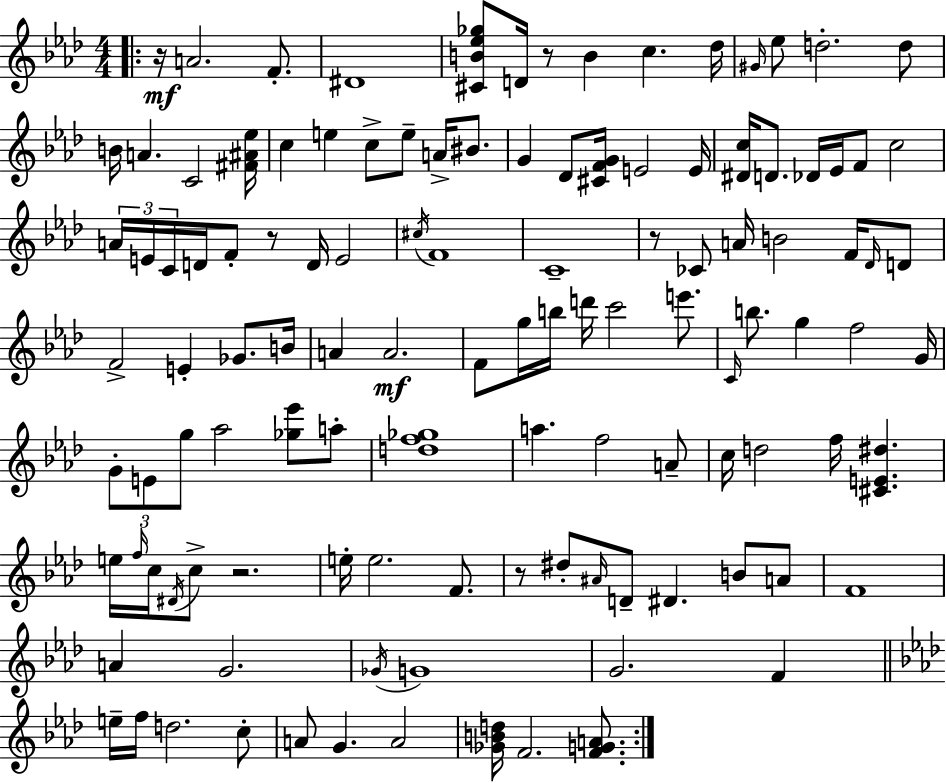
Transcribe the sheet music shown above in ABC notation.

X:1
T:
M:4/4
L:1/8
K:Ab
|: !mf!z/2 =A6 .F3/2 | ^D8 | [^C=Be_g] =D/2 z =B2 =c3 _d/2 | {^G/2} e .=d6 =d |
=B/2 =A3 C4 [^F^Ae]/2 | c2 =e2 !accent!c !tenuto!=e !accent!=A/2 ^B3/2 | G2 D [^CFG]/2 =E4 =E/2 | [^Dc]/2 =D3/2 _D/2 E/2 F c4 |
(3=A/2 =E/2 C/2 =D/2 .F z =D/2 =E4 | {/^c/2} F8 | !tenuto!C8 | z _C =A/2 =B4 F/2 {D/2} =D |
!accent!F4 .=E2 _G3/2 =B/2 | =A2 !mf!=A6 | F g/2 =b/2 =d'/2 c'4 =e'3/2 | {C/2} =b3/2 g2 f4 G/2 |
(3.G =E g a4 [_g_e'] .=a | [=df_g]8 | =a3 f4 !tenuto!=A | c/2 =d4 f/2 [^C=E^d]3 |
=e/2 {f/2} c/2 {/^D/2} !accent!c z6 | .=e/2 =e6 F3/2 | z .^d {^A/2} !tenuto!=D ^D3 =B =A | F8 |
=A2 G6 | {/_G/2} =G8 | G6 F2 ||
K:Ab
!tenuto!=e/2 f/2 =d6 .c | =A G3 =A4 | [_G=B=d]/2 F6 [F=G=A]3/2 :|